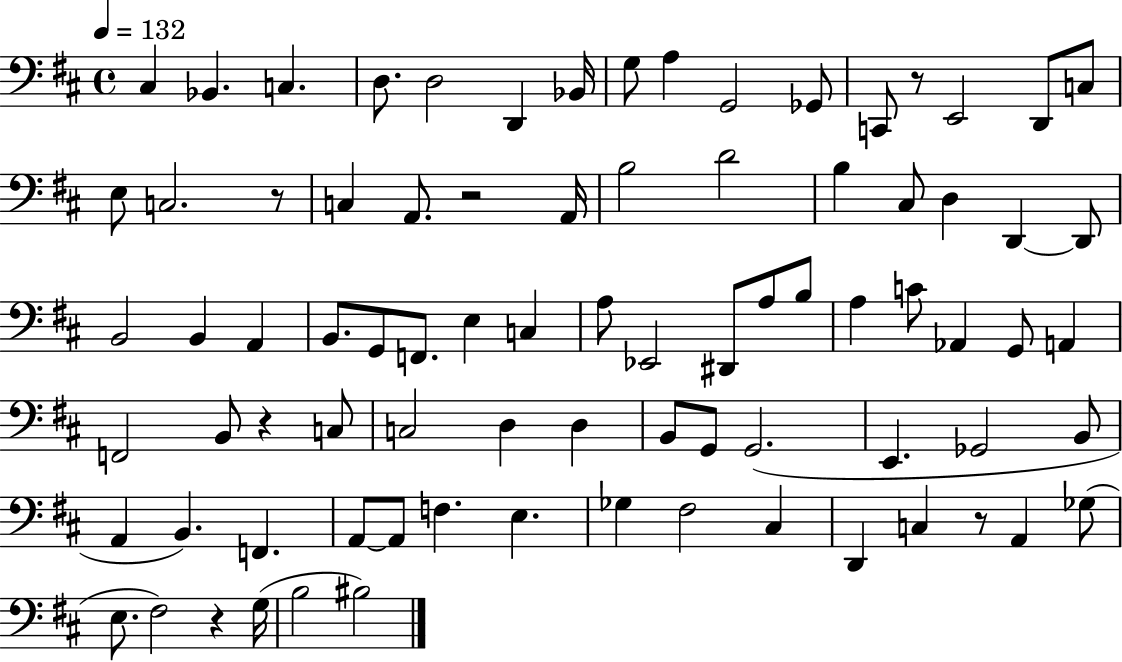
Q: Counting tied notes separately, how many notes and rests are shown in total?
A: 82